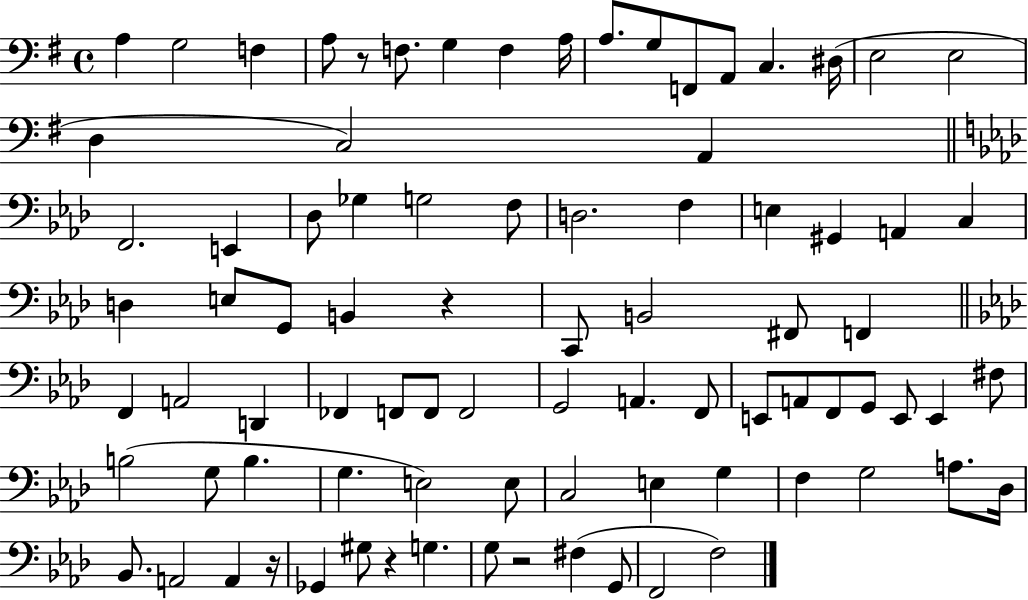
{
  \clef bass
  \time 4/4
  \defaultTimeSignature
  \key g \major
  a4 g2 f4 | a8 r8 f8. g4 f4 a16 | a8. g8 f,8 a,8 c4. dis16( | e2 e2 | \break d4 c2) a,4 | \bar "||" \break \key aes \major f,2. e,4 | des8 ges4 g2 f8 | d2. f4 | e4 gis,4 a,4 c4 | \break d4 e8 g,8 b,4 r4 | c,8 b,2 fis,8 f,4 | \bar "||" \break \key aes \major f,4 a,2 d,4 | fes,4 f,8 f,8 f,2 | g,2 a,4. f,8 | e,8 a,8 f,8 g,8 e,8 e,4 fis8 | \break b2( g8 b4. | g4. e2) e8 | c2 e4 g4 | f4 g2 a8. des16 | \break bes,8. a,2 a,4 r16 | ges,4 gis8 r4 g4. | g8 r2 fis4( g,8 | f,2 f2) | \break \bar "|."
}